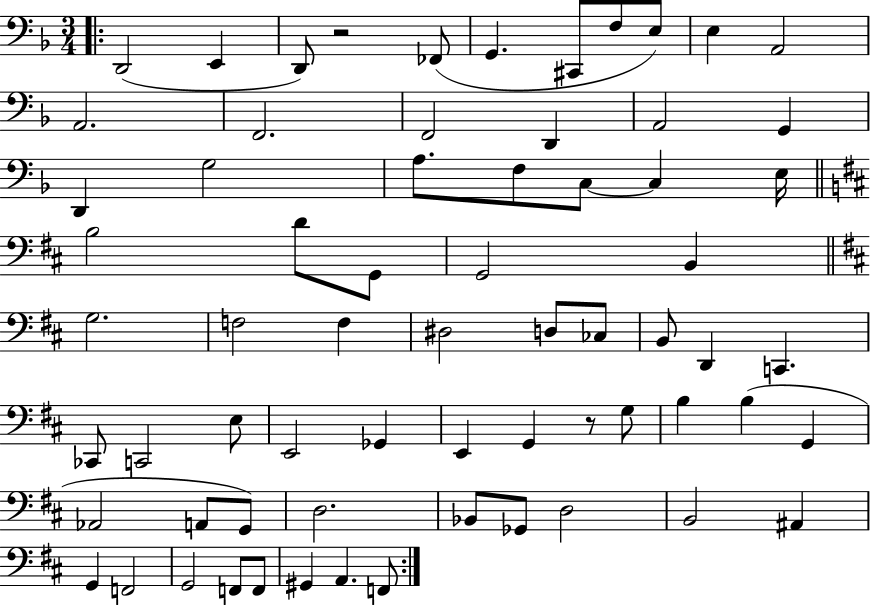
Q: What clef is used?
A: bass